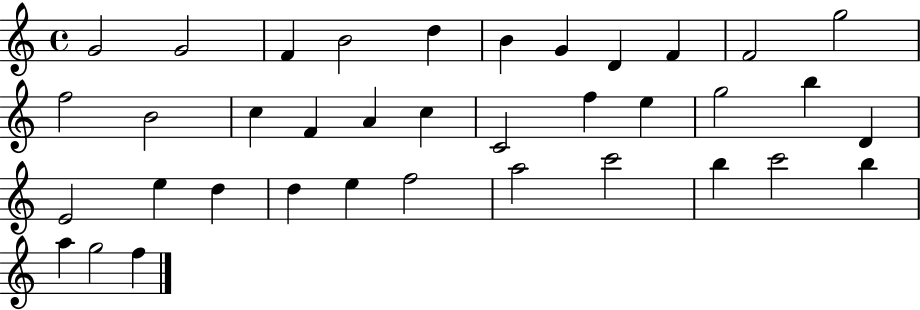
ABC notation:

X:1
T:
M:C
L:1/8
K:C
G4 G4 | F2 B4 d2 | B2 G2 D2 F2 | F4 g4 |
f4 B4 | c2 F2 A2 c2 | C4 f2 e2 | g4 b2 D2 |
E4 e2 d2 | d2 e2 f4 | a4 c'4 | b2 c'4 b2 |
a2 g4 f2 |]